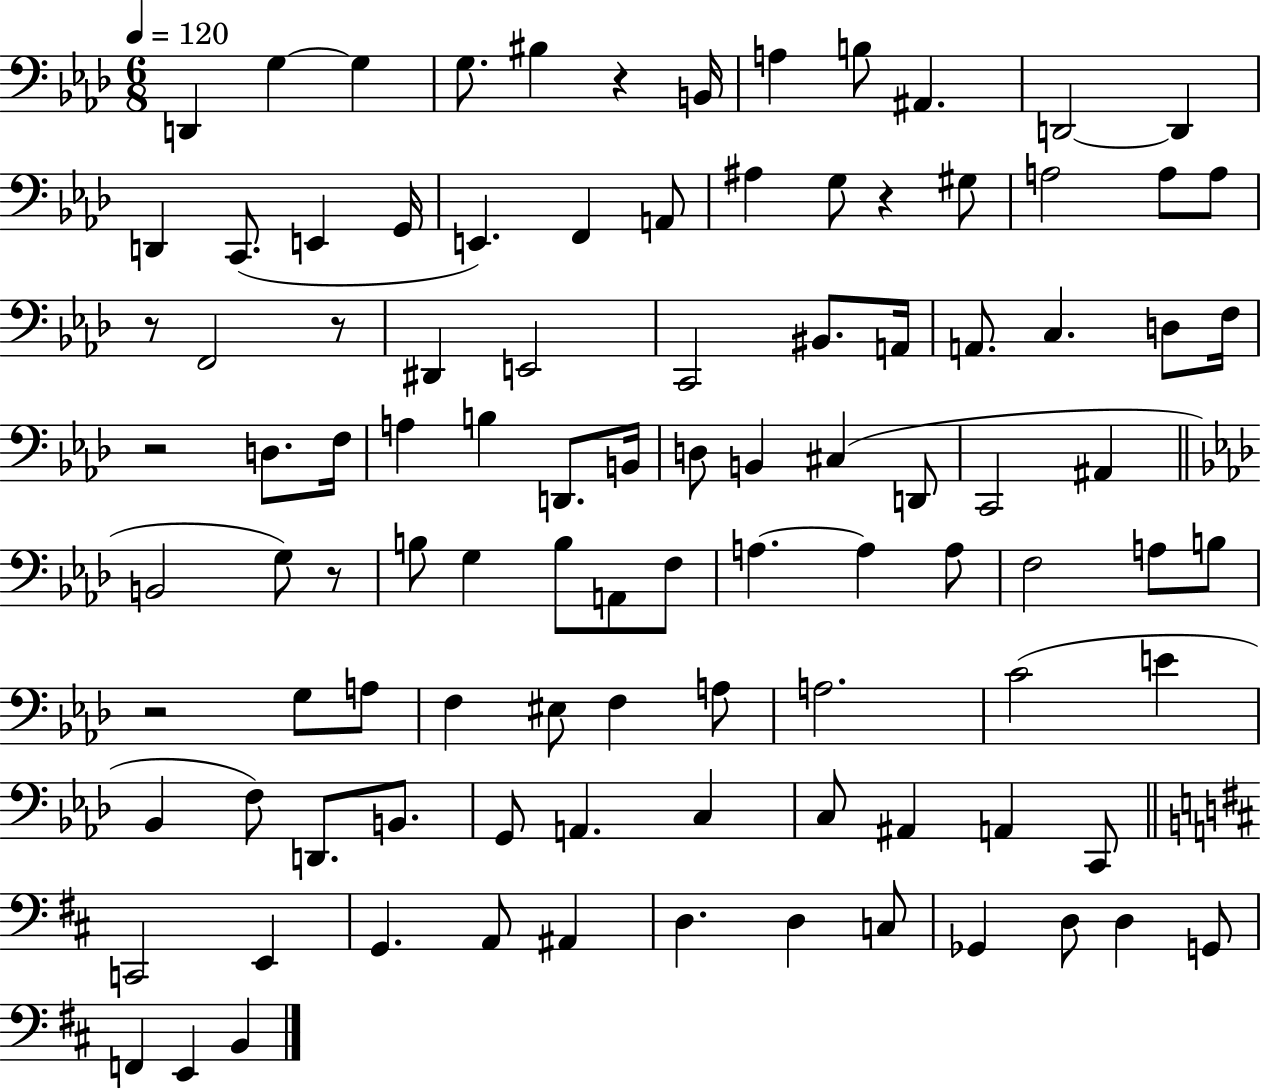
X:1
T:
M:6/8
L:1/8
Q:1/4=120
K:Ab clef=bass
=D,,2 G,2- G,2 | G,3/2 ^B,2 z2 =B,,/2 | =A,2 =B, ^A,,3 | =D,,4- =D,,2 |
=D,,2 (C,,3/2 =E,,2 G,,/2 | =E,,3) F,,2 =A,, | ^A,2 G, z2 ^G, | =A,4 =A, =A, |
z F,,4 z | ^D,,2 =E,,4 | C,,4 ^B,,3/2 =A,,/2 | =A,,3/2 C,3 =D, F,/2 |
z4 =D,3/2 F,/2 | =A,2 =B,2 =D,,3/2 =B,,/2 | =D, =B,,2 (^C,2 =D,, | C,,4 ^A,,2 ||
K:Ab clef=bass
=B,,4 G,) z | =B, G,2 =B, =A,, F, | =A,3- =A,2 =A, | F,4 =A, =B, |
z4 G, =A, | F,2 ^E, F,2 =A, | =A,6 | (C4 =E2 |
B,,2 F,) =D,,3/2 =B,,3/2 | G,, =A,,3 C,2 | C, ^A,,2 =A,,2 C,, ||
K:Bm clef=bass
=C,,4 E,,2 | G,,3 A,, ^A,,2 | D,3 D,2 =C, | _G,,2 D, D,2 =G,, |
=F,,2 E,,2 B,,2 |]